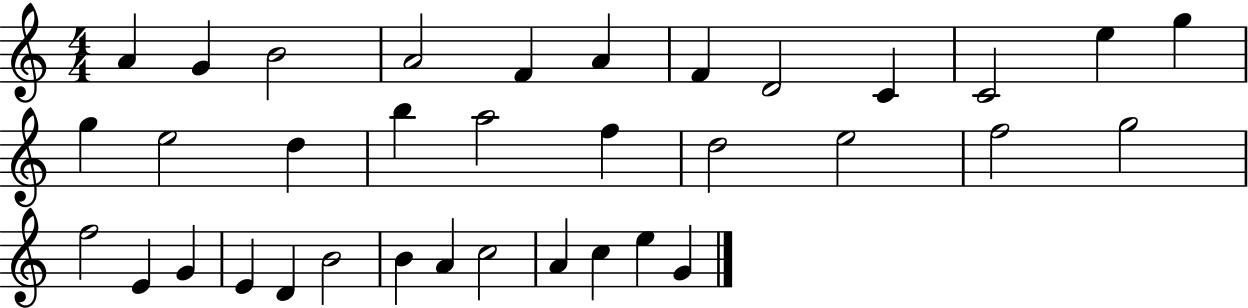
{
  \clef treble
  \numericTimeSignature
  \time 4/4
  \key c \major
  a'4 g'4 b'2 | a'2 f'4 a'4 | f'4 d'2 c'4 | c'2 e''4 g''4 | \break g''4 e''2 d''4 | b''4 a''2 f''4 | d''2 e''2 | f''2 g''2 | \break f''2 e'4 g'4 | e'4 d'4 b'2 | b'4 a'4 c''2 | a'4 c''4 e''4 g'4 | \break \bar "|."
}